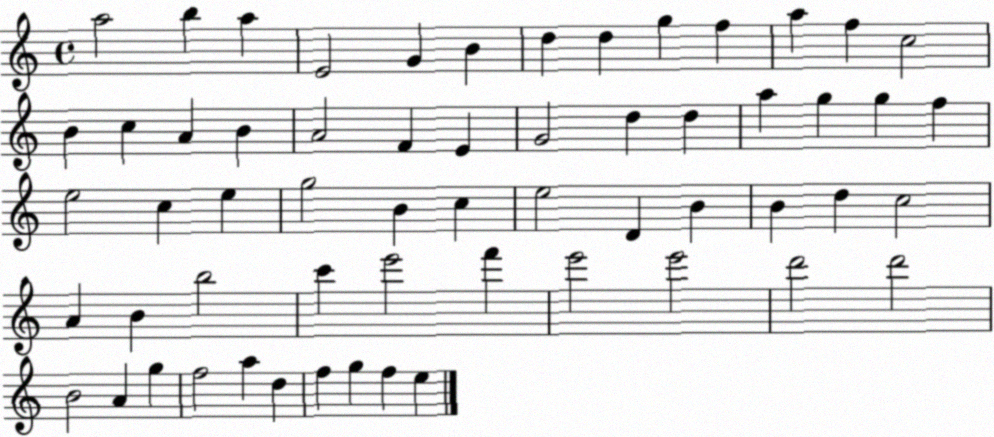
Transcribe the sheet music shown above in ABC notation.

X:1
T:
M:C
L:1/8
K:C
a4 b2 a2 | E4 G2 B2 | d2 d2 g2 f2 | a2 f2 c4 |
B2 c2 A2 B2 | A4 F2 E2 | G4 d2 d2 | a2 g2 g2 f2 |
e4 c2 e2 | g4 B2 c2 | e4 D2 B2 | B2 d2 c4 |
A2 B2 b4 | c'2 e'4 f'2 | e'4 e'4 | d'4 d'4 |
B4 A2 g2 | f4 a2 d2 | f2 g2 f2 e2 |]